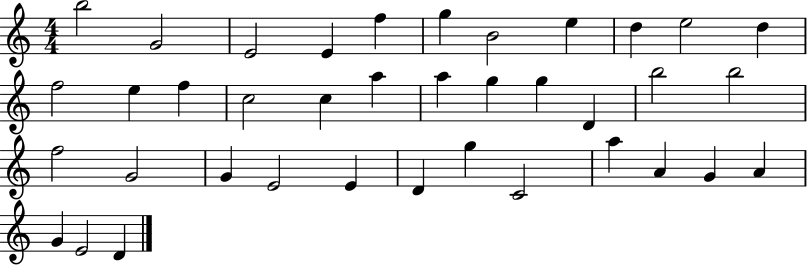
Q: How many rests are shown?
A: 0